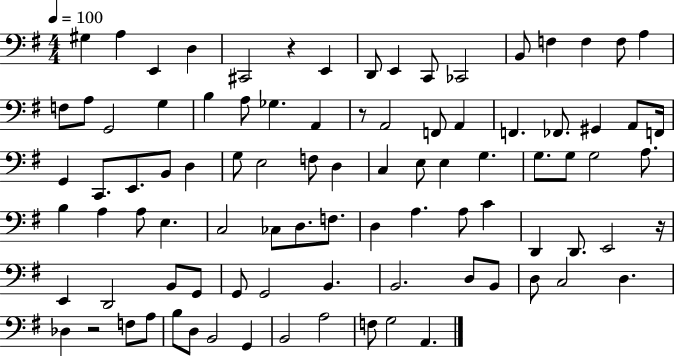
X:1
T:
M:4/4
L:1/8
Q:1/4=100
K:G clef=bass
^G,2 A,2 E,,2 D,2 | ^C,,4 z2 E,,2 | D,, E,,2 C,, _C,,4 | B,, =F,2 =F,2 =F, A,2 |
=F, A, G,,4 G,2 | B,2 A, _G,3 A,,2 | z A,,4 =F,, A,,2 | =F,,3 _F,,3/2 ^G,,2 A,, =F,,/2 |
G,,2 C,,3/2 E,,3/2 B,, D,2 | G, E,4 =F, D,2 | C,2 E, E,2 G,3 | G,3/2 G, G,4 A,3/2 |
B,2 A,2 A, E,3 | C,4 _C, D,3/2 =F,3/2 | D,2 A,3 A, C2 | D,,2 D,,3/2 E,,4 z/2 |
E,,2 D,,4 B,, G,, | G,, G,,4 B,,3 | B,,6 D, B,, | D, C,4 D,3 |
_D,2 z4 =F, A, | B, D, B,,4 G,,2 | B,,4 A,4 | =F, G,4 A,,3 |]